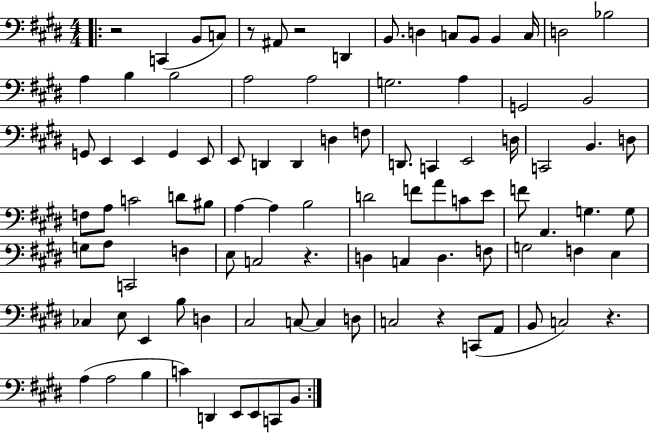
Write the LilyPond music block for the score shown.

{
  \clef bass
  \numericTimeSignature
  \time 4/4
  \key e \major
  \repeat volta 2 { \bar ".|:" r2 c,4( b,8 c8) | r8 ais,8 r2 d,4 | b,8. d4 c8 b,8 b,4 c16 | d2 bes2 | \break a4 b4 b2 | a2 a2 | g2. a4 | g,2 b,2 | \break g,8 e,4 e,4 g,4 e,8 | e,8 d,4 d,4 d4 f8 | d,8. c,4 e,2 d16 | c,2 b,4. d8 | \break f8 a8 c'2 d'8 bis8 | a4~ a4 b2 | d'2 f'8 a'8 c'8 e'8 | f'8 a,4. g4. g8 | \break g8 a8 c,2 f4 | e8 c2 r4. | d4 c4 d4. f8 | g2 f4 e4 | \break ces4 e8 e,4 b8 d4 | cis2 c8~ c4 d8 | c2 r4 c,8( a,8 | b,8 c2) r4. | \break a4( a2 b4 | c'4) d,4 e,8 e,8 c,8 b,8 | }
}